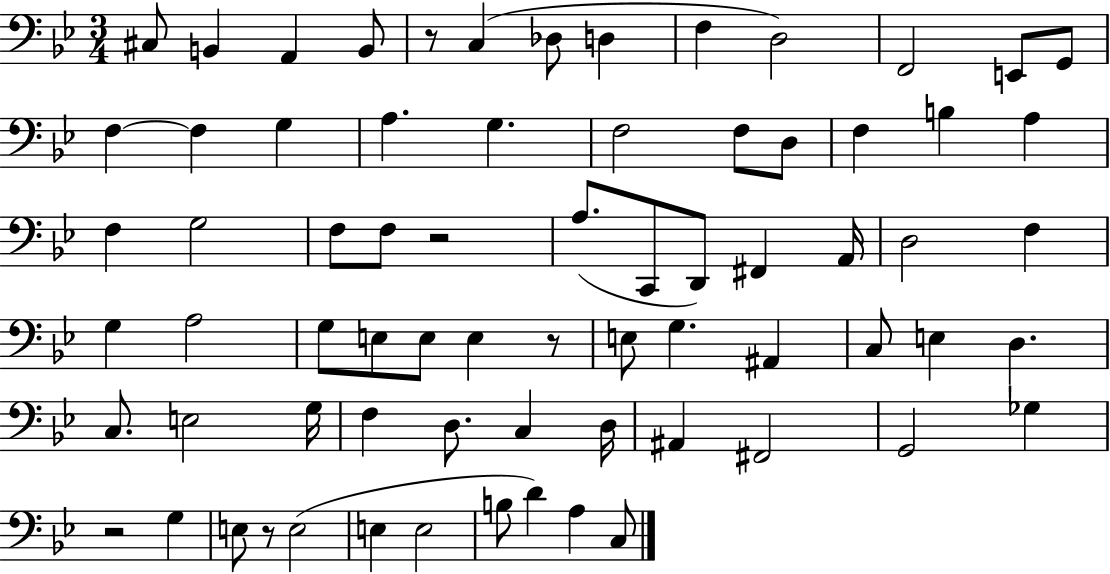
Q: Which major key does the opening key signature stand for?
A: Bb major